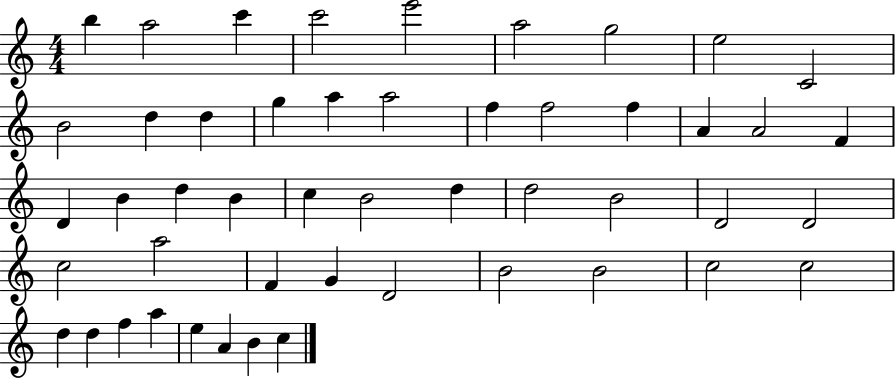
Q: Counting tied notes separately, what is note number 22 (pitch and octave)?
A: D4